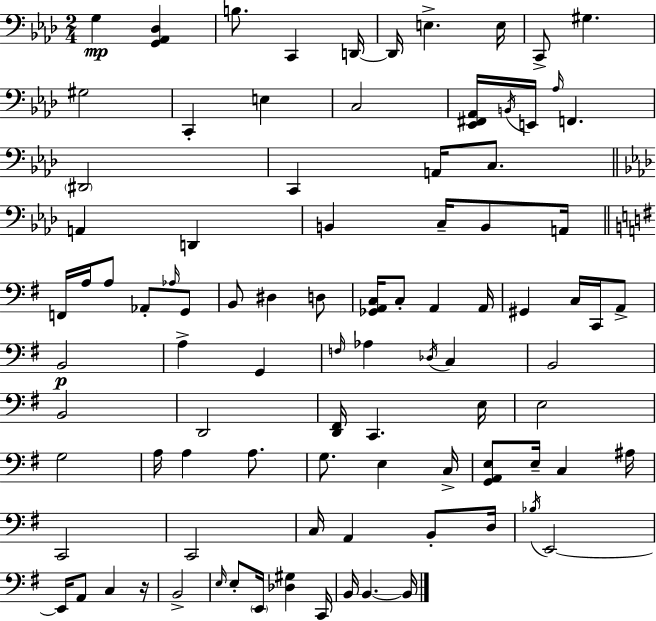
X:1
T:
M:2/4
L:1/8
K:Fm clef=bass
!mp!G,2 [G,,A,,D,]2 | =B,3/2 C,,2 =D,,/2- | =D,,/2 !accent!=E,3 =E,/2 | !accent!C,, ^G,3 |
^G,4 | .C,,2 =E,2 | C,4 | [E,,^F,,A,,]/2 {/=B,,/2} =E,,/2 {A,/2} =F,,3 |
^D,,4 | C,,2 =A,,/2 C,3/2 ||
K:Ab clef=bass
=A,,2 =D,,2 | =B,,2 !tenuto!C,/2 =B,, =A,,/2 ||
K:G clef=bass
=F,,/2 A,/2 A, ._A,, {_A,/2} G,, | B,, ^D,2 =D, | [_G,,A,,C,]/2 .C, A,,2 A,,/2 | ^G,,2 C,/2 C,,/2 !accent!A,, |
!p!B,,4 | !accent!A,2 G,,2 | {=F,/2} _A,2 {/_D,/2} C,2 | B,,4 |
B,,4 | D,,4 | [D,,F,,]/2 C,,3 E,/2 | E,4 |
G,4 | A,/2 A,2 A,3/2 | G,3/2 E,2 !accent!C,/2 | [G,,A,,E,] !tenuto!E,/2 C,2 ^A,/2 |
C,,4 | C,,4 | C,/2 A,,2 .B,, D,/2 | {/_B,/2} E,,4- |
E,,/2 A,, C,2 z/2 | !accent!B,,4 | {E,/2} .E, E,,/2 [_D,^G,]2 C,,/2 | B,,/2 B,,3- B,,/2 |]